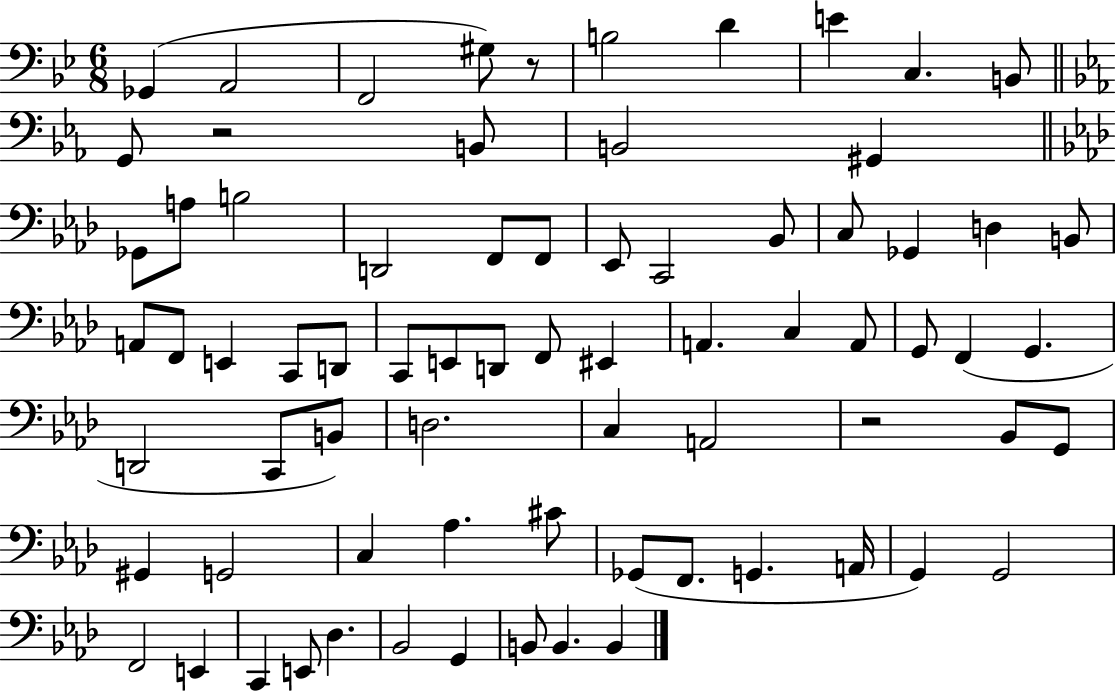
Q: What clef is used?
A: bass